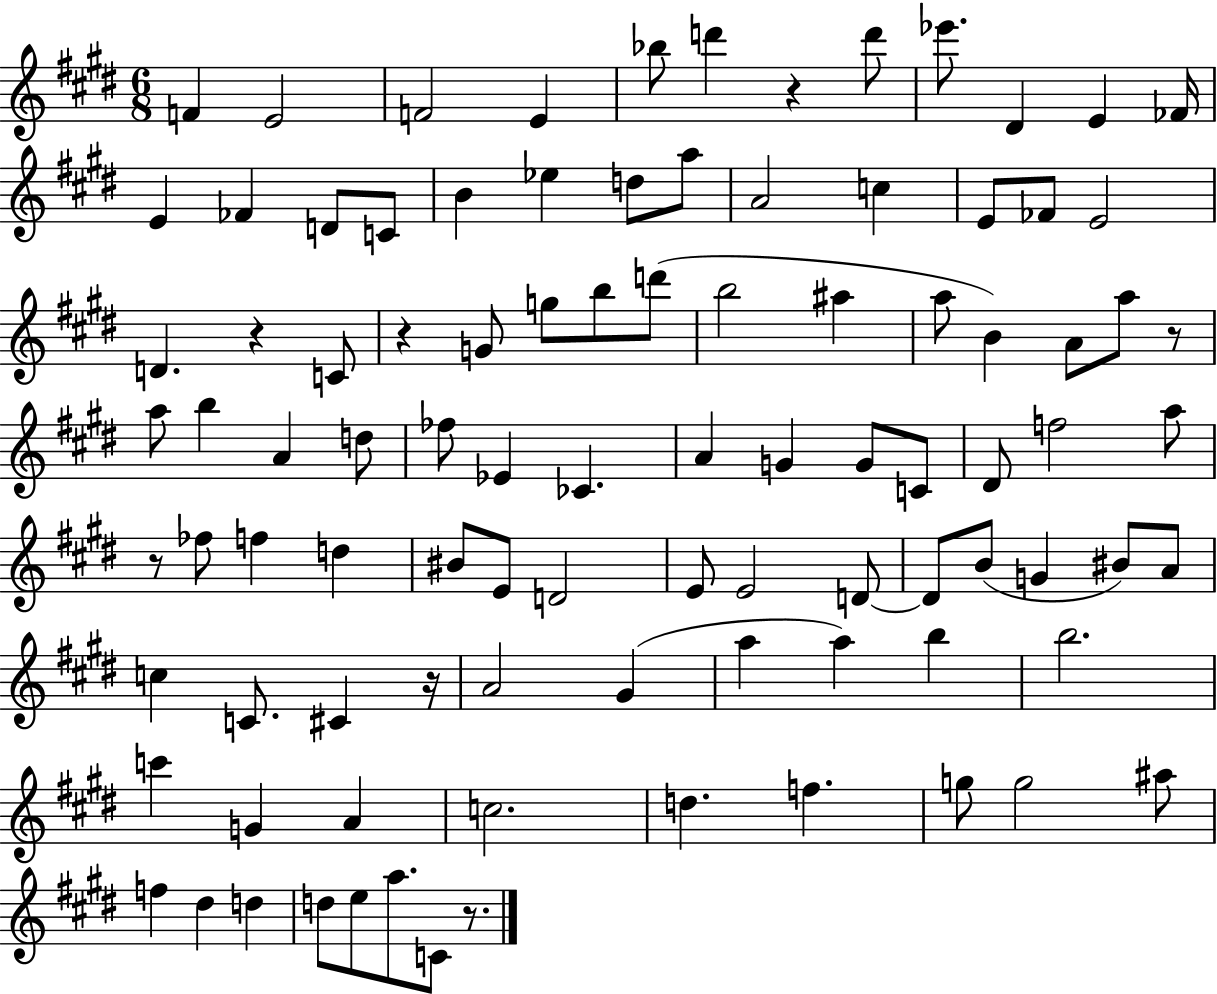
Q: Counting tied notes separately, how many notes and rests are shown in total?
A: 96